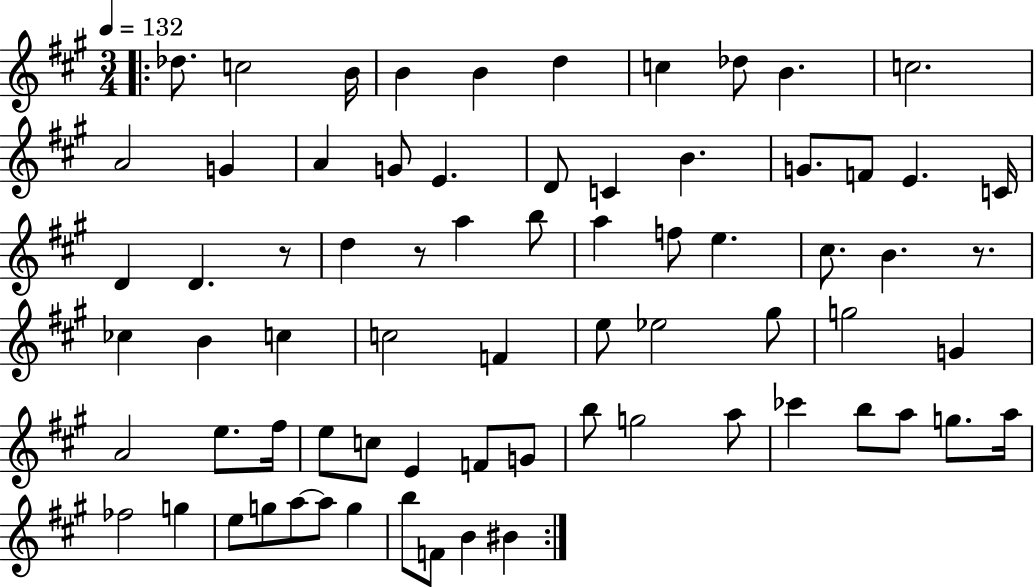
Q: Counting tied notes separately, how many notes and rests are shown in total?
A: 72